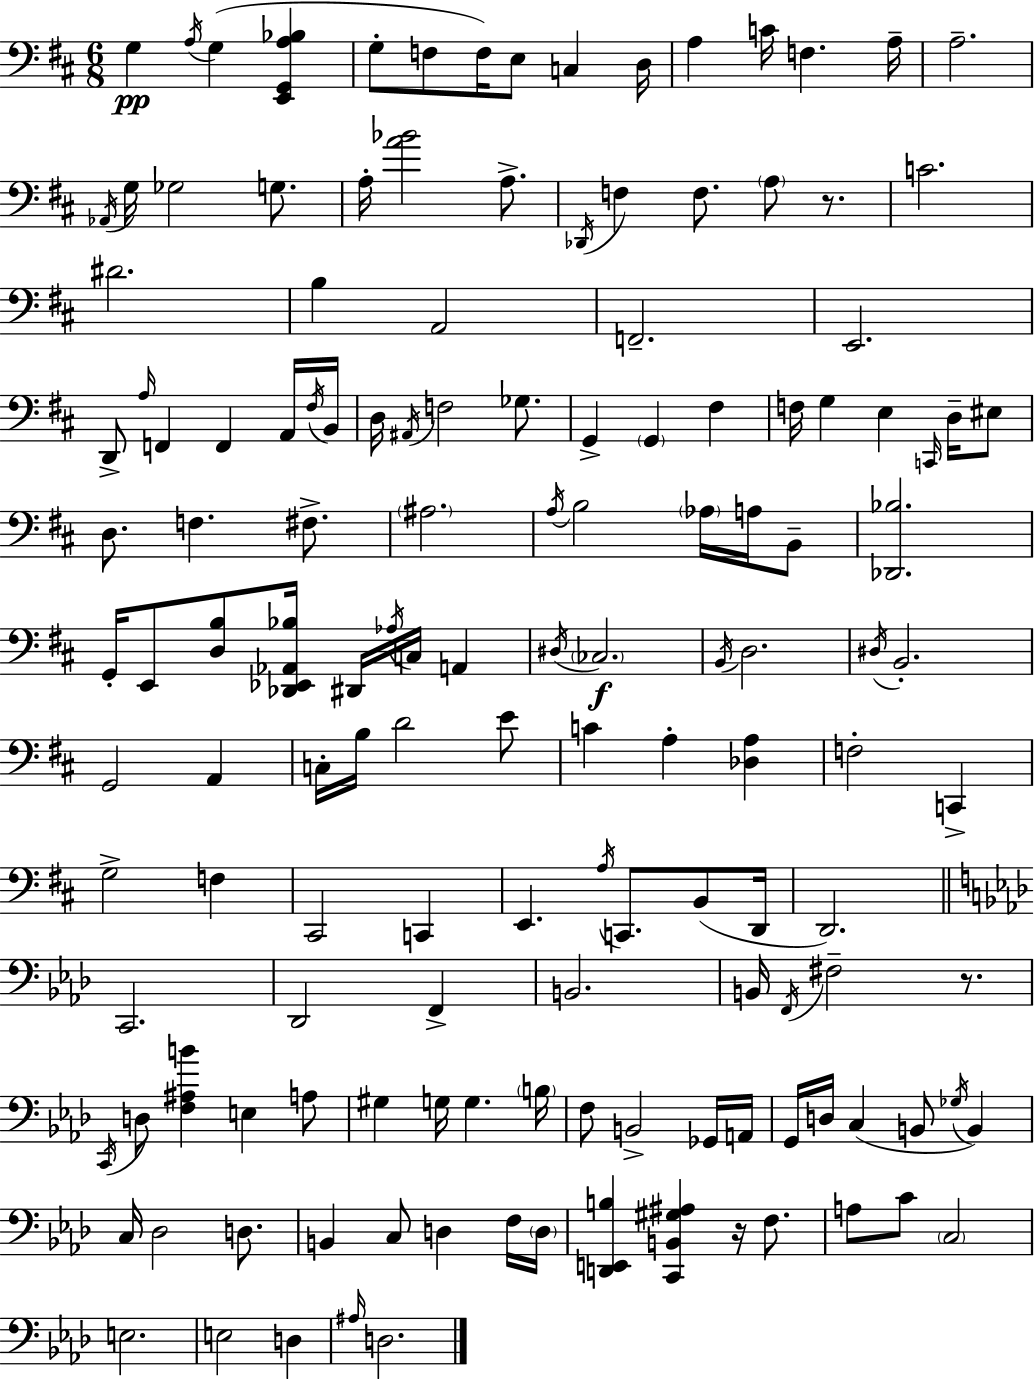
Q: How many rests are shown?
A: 3